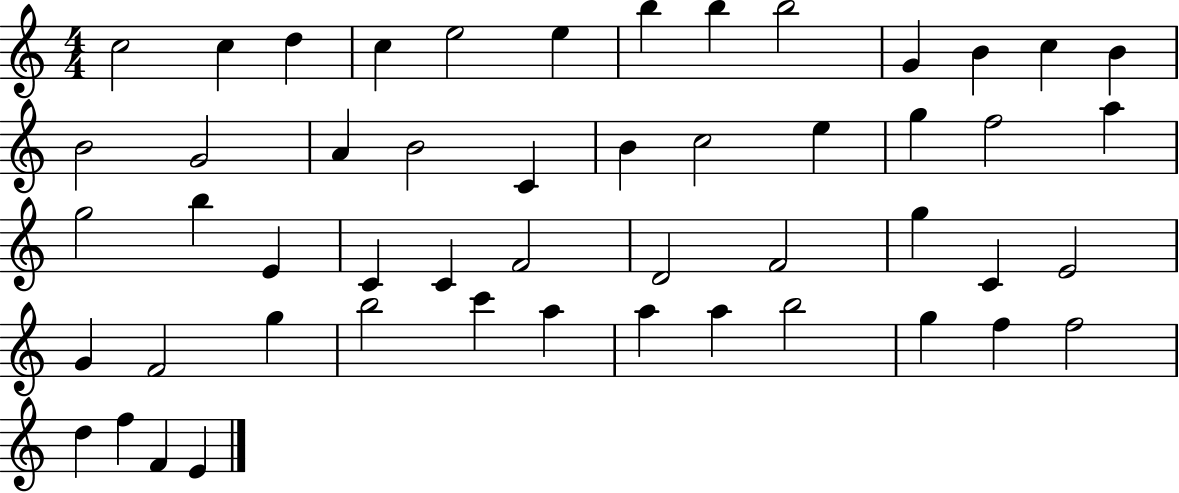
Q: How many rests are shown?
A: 0